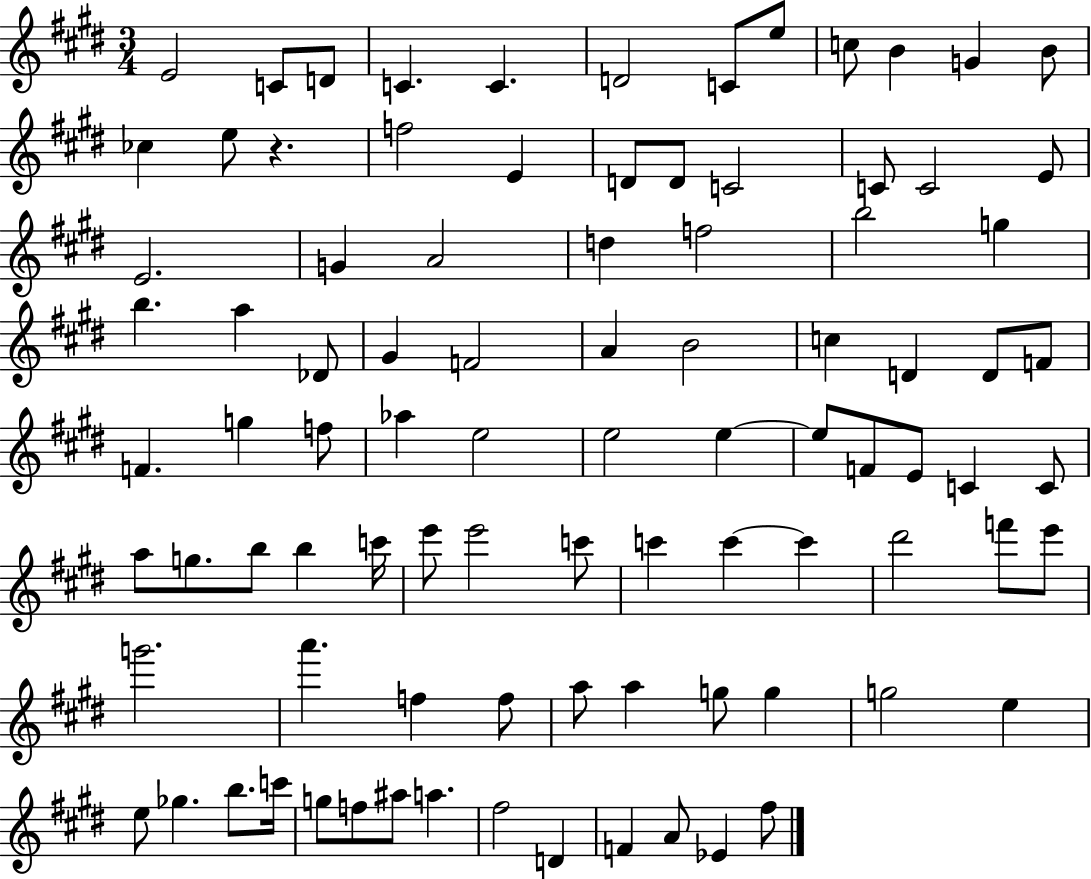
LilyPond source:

{
  \clef treble
  \numericTimeSignature
  \time 3/4
  \key e \major
  e'2 c'8 d'8 | c'4. c'4. | d'2 c'8 e''8 | c''8 b'4 g'4 b'8 | \break ces''4 e''8 r4. | f''2 e'4 | d'8 d'8 c'2 | c'8 c'2 e'8 | \break e'2. | g'4 a'2 | d''4 f''2 | b''2 g''4 | \break b''4. a''4 des'8 | gis'4 f'2 | a'4 b'2 | c''4 d'4 d'8 f'8 | \break f'4. g''4 f''8 | aes''4 e''2 | e''2 e''4~ | e''8 f'8 e'8 c'4 c'8 | \break a''8 g''8. b''8 b''4 c'''16 | e'''8 e'''2 c'''8 | c'''4 c'''4~ c'''4 | dis'''2 f'''8 e'''8 | \break g'''2. | a'''4. f''4 f''8 | a''8 a''4 g''8 g''4 | g''2 e''4 | \break e''8 ges''4. b''8. c'''16 | g''8 f''8 ais''8 a''4. | fis''2 d'4 | f'4 a'8 ees'4 fis''8 | \break \bar "|."
}